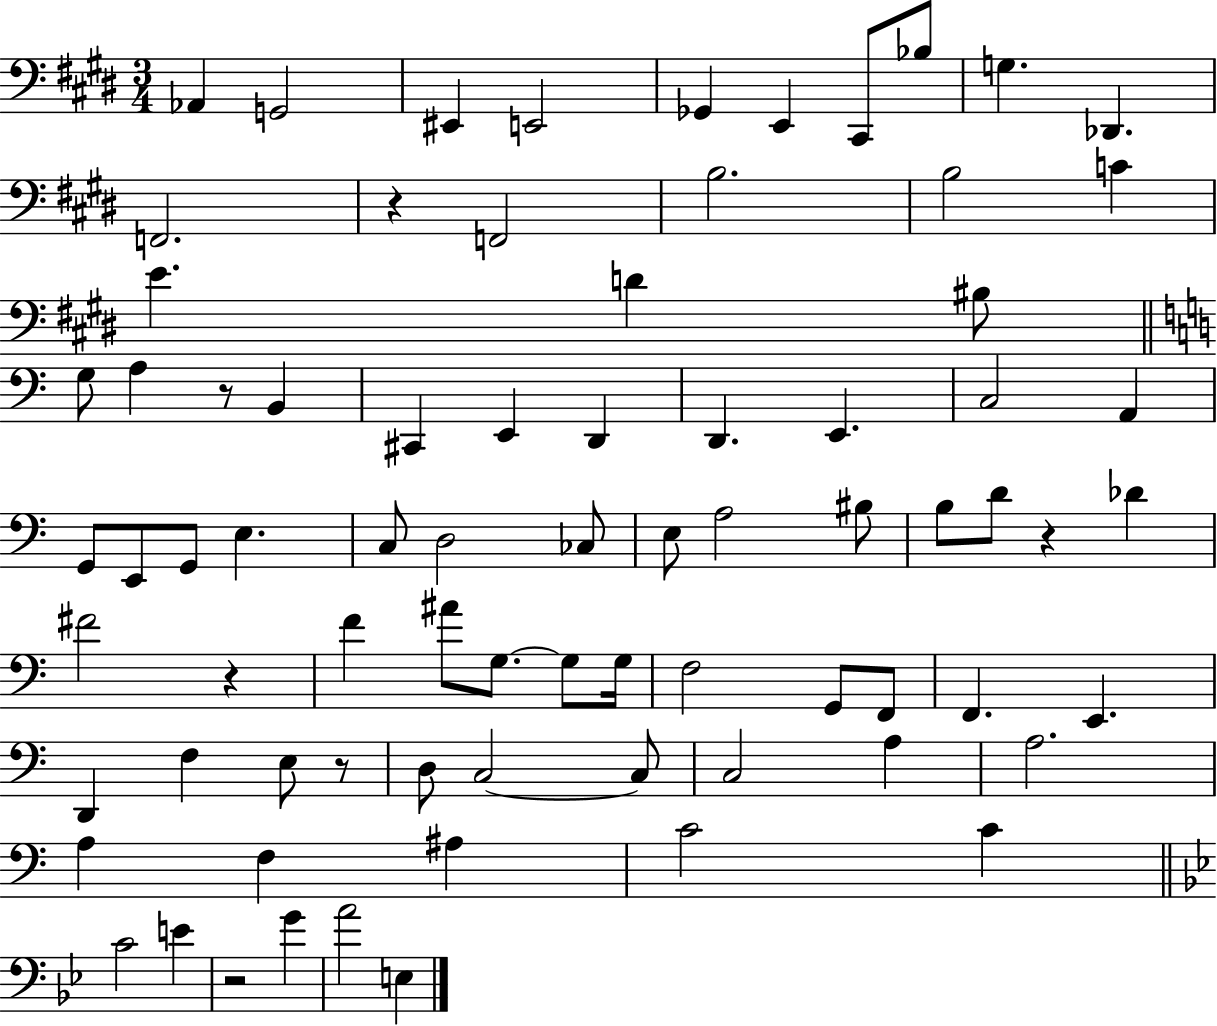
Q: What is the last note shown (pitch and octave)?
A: E3